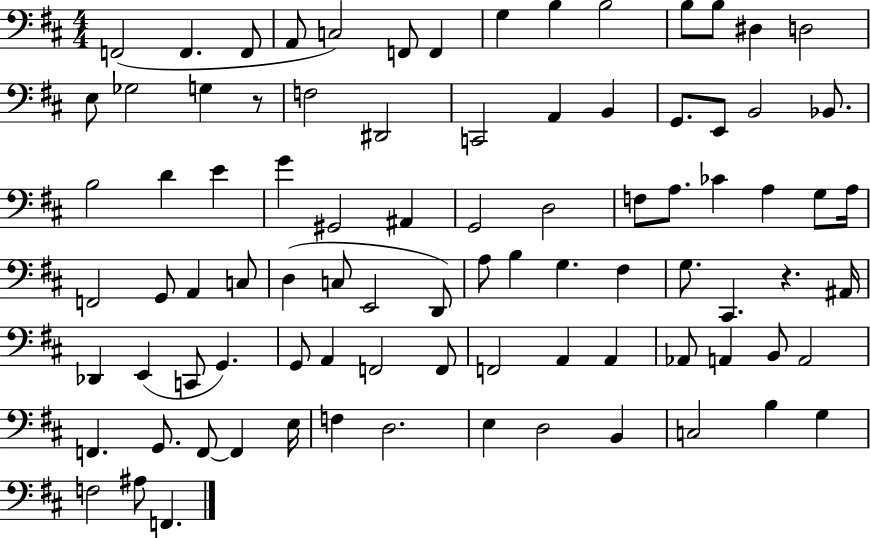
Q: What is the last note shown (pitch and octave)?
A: F2